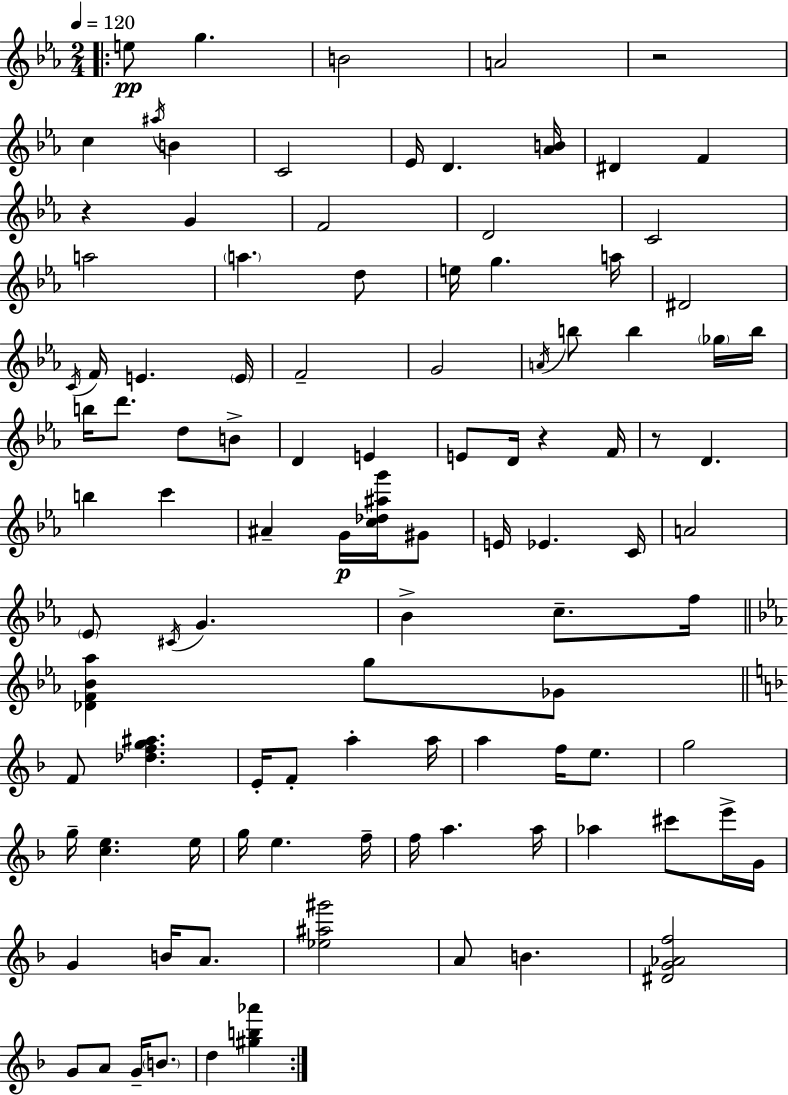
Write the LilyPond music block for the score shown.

{
  \clef treble
  \numericTimeSignature
  \time 2/4
  \key c \minor
  \tempo 4 = 120
  \repeat volta 2 { \bar ".|:" e''8\pp g''4. | b'2 | a'2 | r2 | \break c''4 \acciaccatura { ais''16 } b'4 | c'2 | ees'16 d'4. <aes' b'>16 | dis'4 f'4 | \break r4 g'4 | f'2 | d'2 | c'2 | \break a''2 | \parenthesize a''4. d''8 | e''16 g''4. a''16 | dis'2 | \break \acciaccatura { c'16 } f'16 e'4. \parenthesize e'16 | f'2-- | g'2 | \acciaccatura { a'16 } b''8 b''4 \parenthesize ges''16 b''16 | \break b''16 d'''8. d''8 b'8-> | d'4 e'4 | e'8 d'16 r4 f'16 | r8 d'4. | \break b''4 c'''4 | ais'4-- g'16\p <c'' des'' ais'' g'''>16 gis'8 | e'16 ees'4. c'16 | a'2 | \break \parenthesize ees'8 \acciaccatura { cis'16 } g'4. | bes'4-> c''8.-- f''16 | \bar "||" \break \key ees \major <des' f' bes' aes''>4 g''8 ges'8 | \bar "||" \break \key f \major f'8 <des'' f'' g'' ais''>4. | e'16-. f'8-. a''4-. a''16 | a''4 f''16 e''8. | g''2 | \break g''16-- <c'' e''>4. e''16 | g''16 e''4. f''16-- | f''16 a''4. a''16 | aes''4 cis'''8 e'''16-> g'16 | \break g'4 b'16 a'8. | <ees'' ais'' gis'''>2 | a'8 b'4. | <dis' g' aes' f''>2 | \break g'8 a'8 g'16-- \parenthesize b'8. | d''4 <gis'' b'' aes'''>4 | }
}